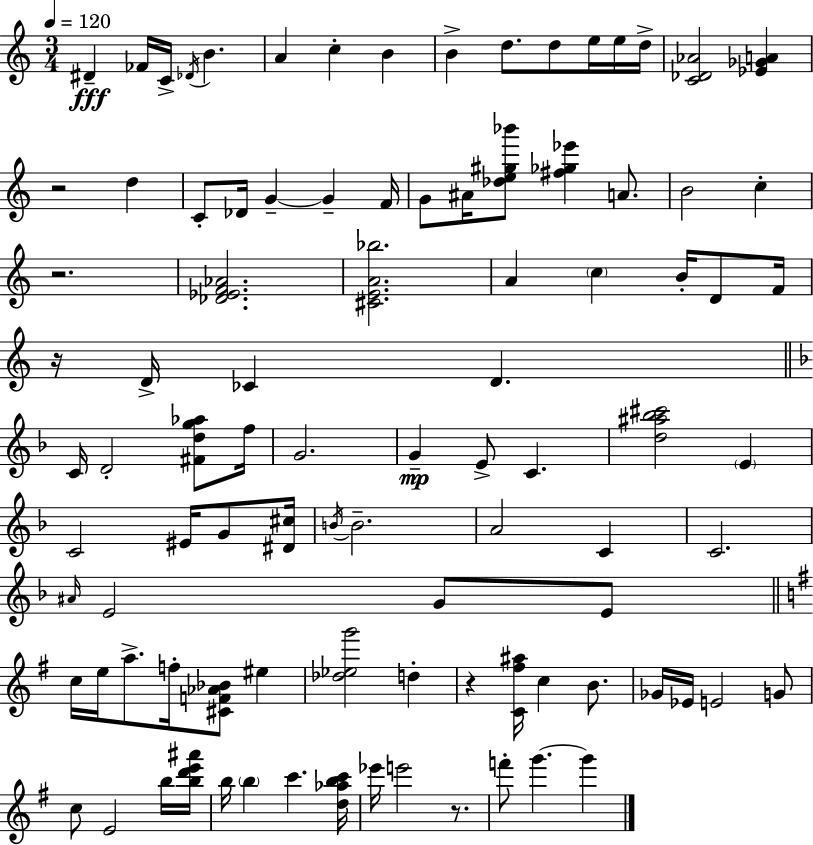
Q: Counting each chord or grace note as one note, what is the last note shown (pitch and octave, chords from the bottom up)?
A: G6